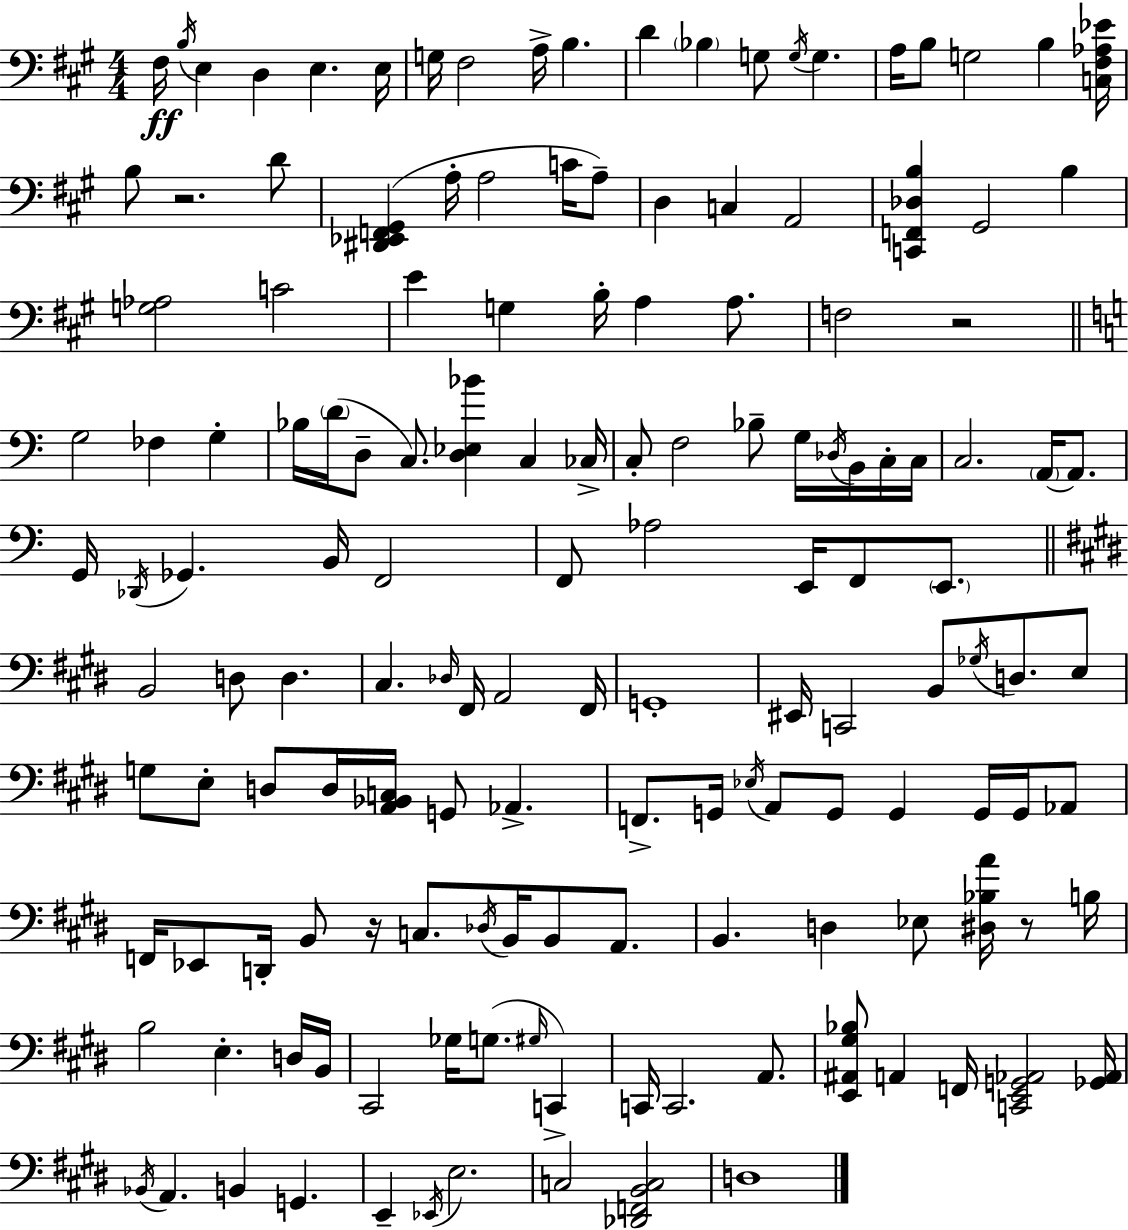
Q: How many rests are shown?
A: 4